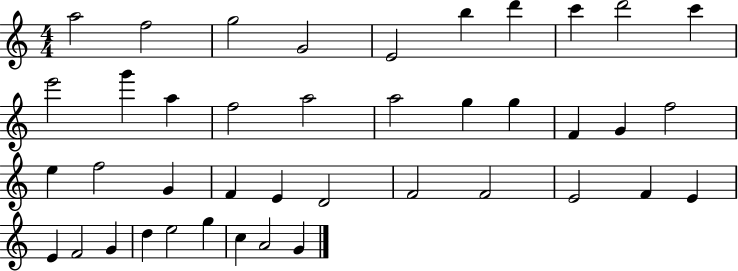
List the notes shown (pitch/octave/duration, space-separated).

A5/h F5/h G5/h G4/h E4/h B5/q D6/q C6/q D6/h C6/q E6/h G6/q A5/q F5/h A5/h A5/h G5/q G5/q F4/q G4/q F5/h E5/q F5/h G4/q F4/q E4/q D4/h F4/h F4/h E4/h F4/q E4/q E4/q F4/h G4/q D5/q E5/h G5/q C5/q A4/h G4/q